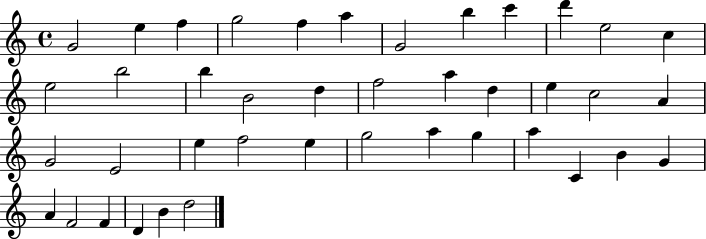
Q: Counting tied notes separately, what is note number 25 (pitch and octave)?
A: E4